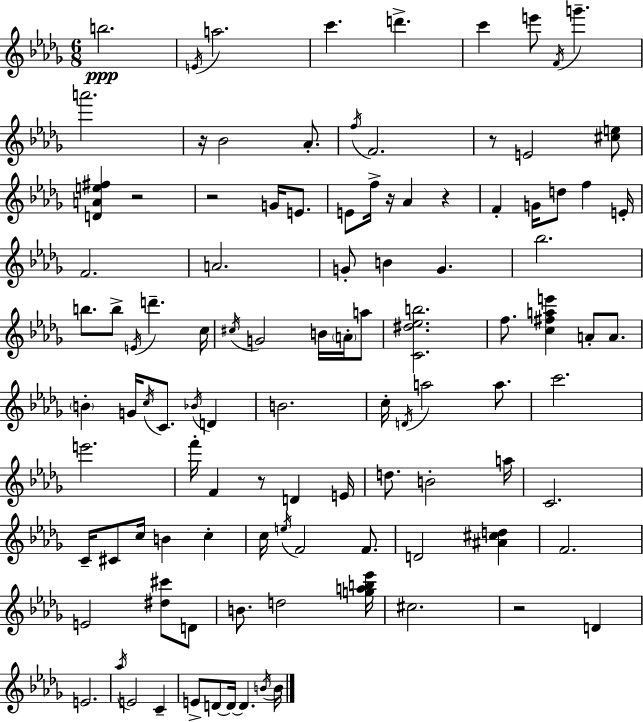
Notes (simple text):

B5/h. {E4/s} A5/h. C6/q. D6/q. C6/q E6/e {F4/s} G6/q. A6/h. R/s Bb4/h Ab4/e. {F5/s} F4/h. R/e E4/h [C#5,E5]/e [D4,A4,E5,F#5]/q R/h R/h G4/s E4/e. E4/e F5/s R/s Ab4/q R/q F4/q G4/s D5/e F5/q E4/s F4/h. A4/h. G4/e B4/q G4/q. Bb5/h. B5/e. B5/e {E4/s} D6/q. C5/s {C#5/s} G4/h B4/s A4/s A5/e [C4,D#5,Eb5,B5]/h. F5/e. [C5,F#5,A5,E6]/q A4/e A4/e. B4/q G4/s {C5/s} C4/e. {Bb4/s} D4/q B4/h. C5/s {D4/s} A5/h A5/e. C6/h. E6/h. F6/s F4/q R/e D4/q E4/s D5/e. B4/h A5/s C4/h. C4/s C#4/e C5/s B4/q C5/q C5/s {E5/s} F4/h F4/e. D4/h [A#4,C#5,D5]/q F4/h. E4/h [D#5,C#6]/e D4/e B4/e. D5/h [G5,A5,B5,Eb6]/s C#5/h. R/h D4/q E4/h. {Ab5/s} E4/h C4/q E4/e D4/e D4/s D4/q. {B4/s} B4/s